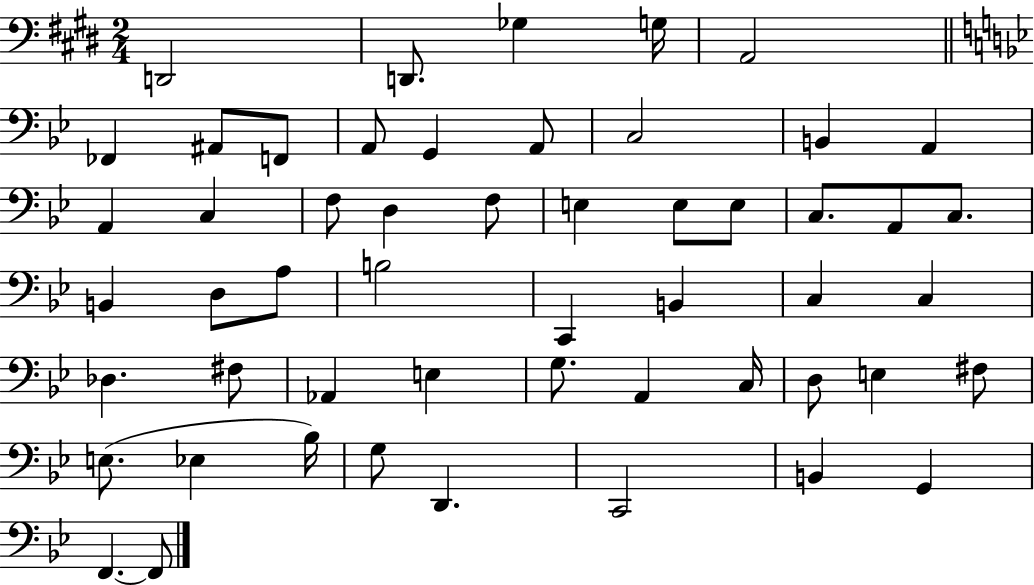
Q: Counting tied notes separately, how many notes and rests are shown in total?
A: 53